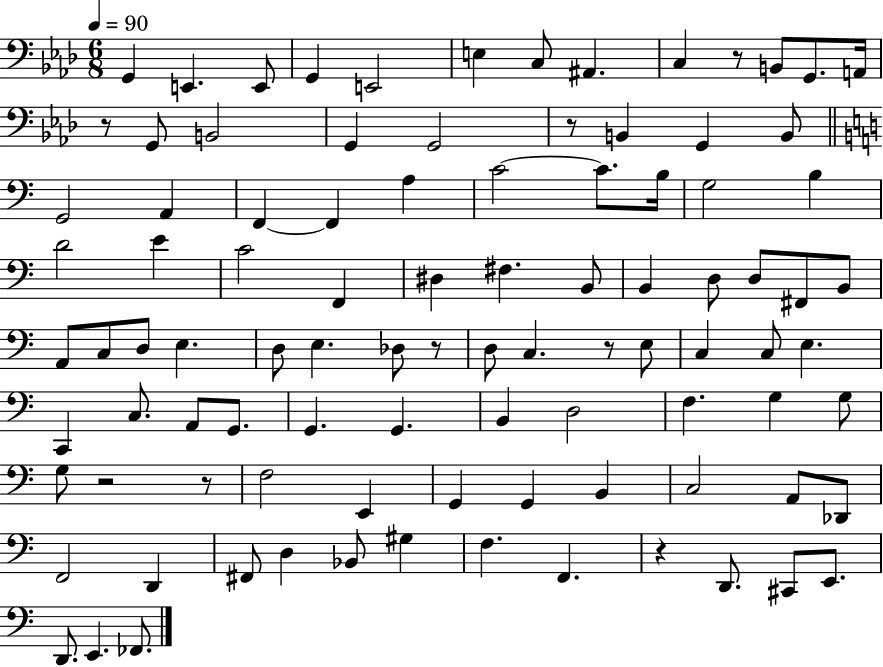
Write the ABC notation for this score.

X:1
T:
M:6/8
L:1/8
Q:1/4=90
K:Ab clef=bass
G,,2 =E,,3 =E,, | G,,2 =E,,4 | =E,2 C, ^A,,3 | C,2 z =B,, G,,3/2 =A,,/2 |
z G,, =B,,4 | G,,2 G,,4 | z =B,,2 G,,2 =B,, ||
K:C clef=bass
G,,4 A,,2 | F,,2- F,,2 A,2 | C4- C3/2 B,/2 | G,4 B,2 |
D4 E2 | C4 F,,2 | ^D,2 ^F,3 B,, | B,,2 D, D, ^F,, B,, |
A,, C, D, E,3 | D, E,3 _D, z | D, C,3 z E, | C,2 C, E,3 |
C,,2 C,3/2 A,, G,,3/2 | G,,3 G,,3 | B,,2 D,4 | F,3 G,2 G, |
G, z4 z | F,4 E,,2 | G,,2 G,,2 B,,2 | C,4 A,, _D,, |
F,,4 D,,2 | ^F,, D,2 _B,, ^G,2 | F,3 F,,3 | z2 D,,3/2 ^C,, E,,3/2 |
D,,3/2 E,,3 _F,,3/2 |]